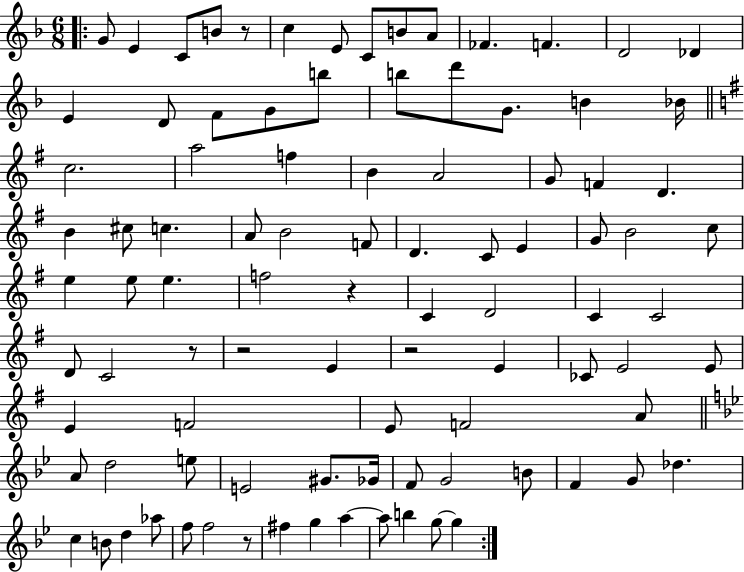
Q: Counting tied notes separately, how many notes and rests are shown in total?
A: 94